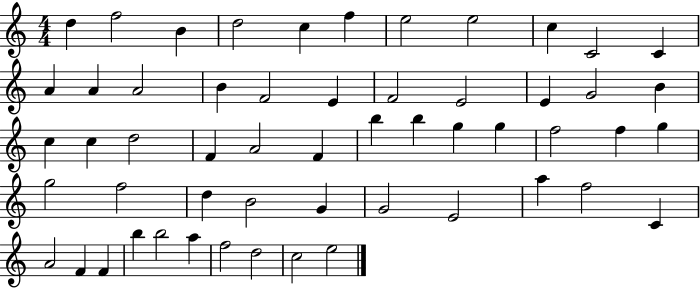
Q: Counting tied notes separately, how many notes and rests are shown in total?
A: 55